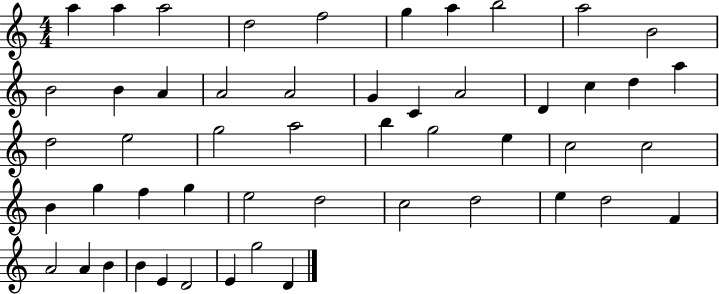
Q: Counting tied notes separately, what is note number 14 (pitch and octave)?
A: A4